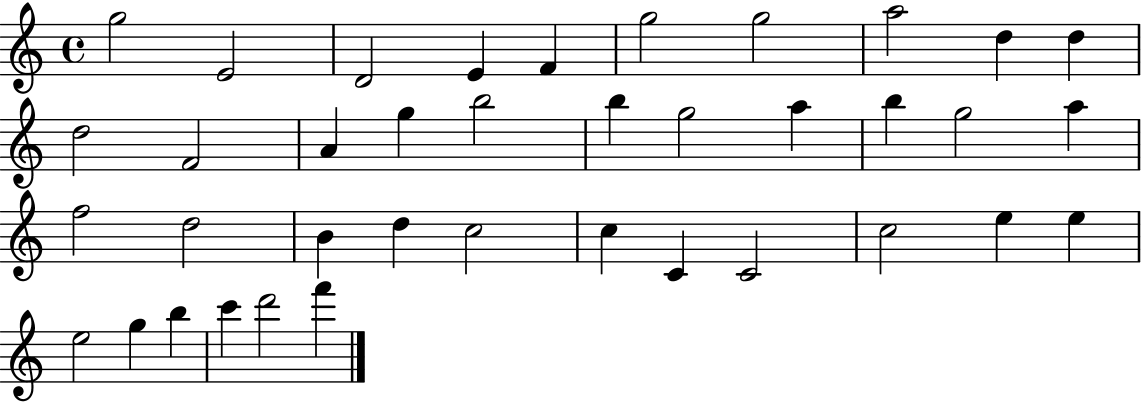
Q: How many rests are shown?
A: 0